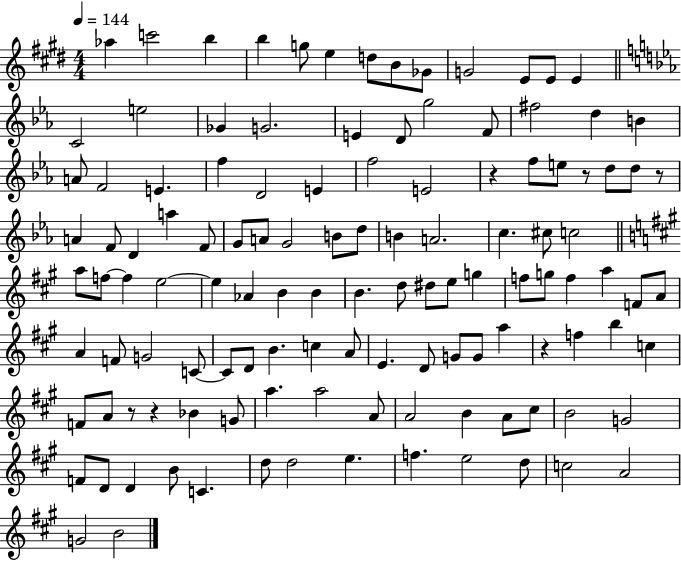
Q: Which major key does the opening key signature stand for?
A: E major